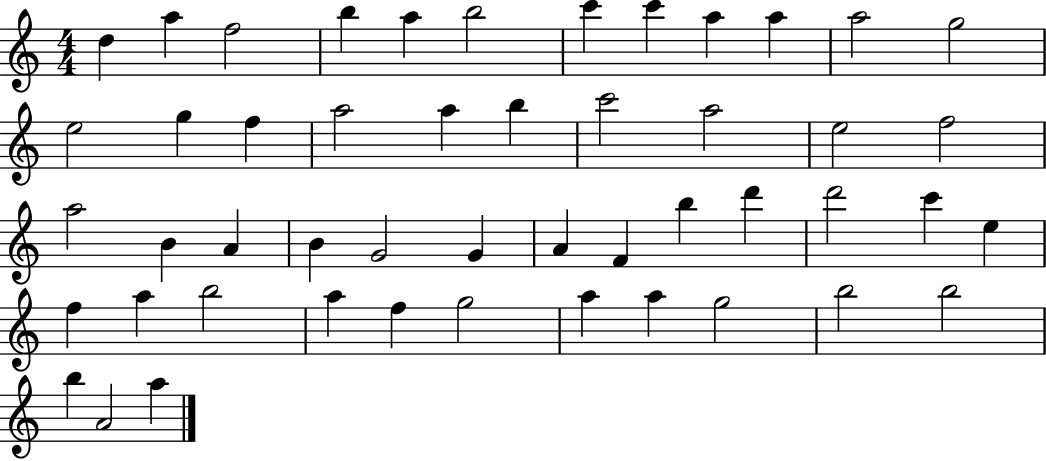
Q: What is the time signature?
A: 4/4